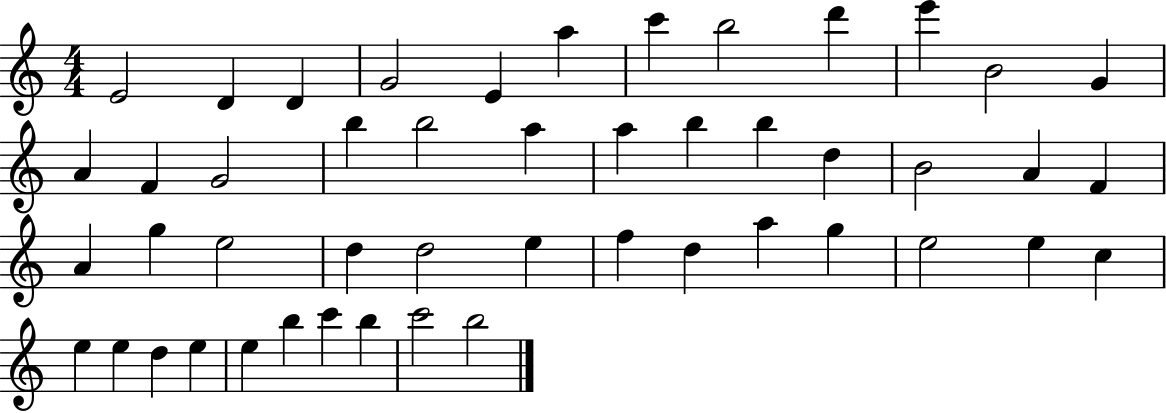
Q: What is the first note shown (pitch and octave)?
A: E4